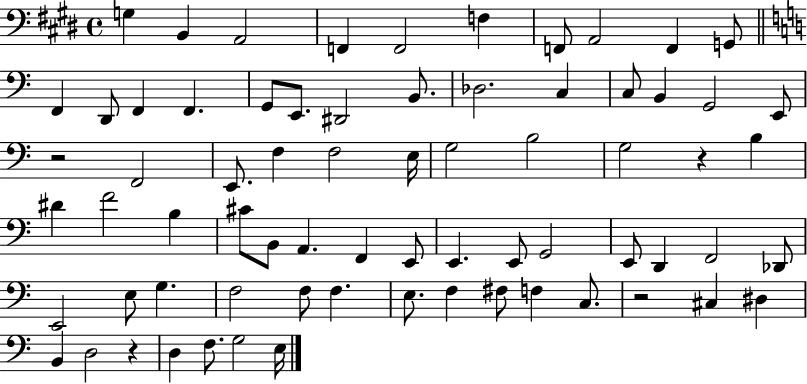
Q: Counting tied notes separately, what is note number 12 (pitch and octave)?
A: D2